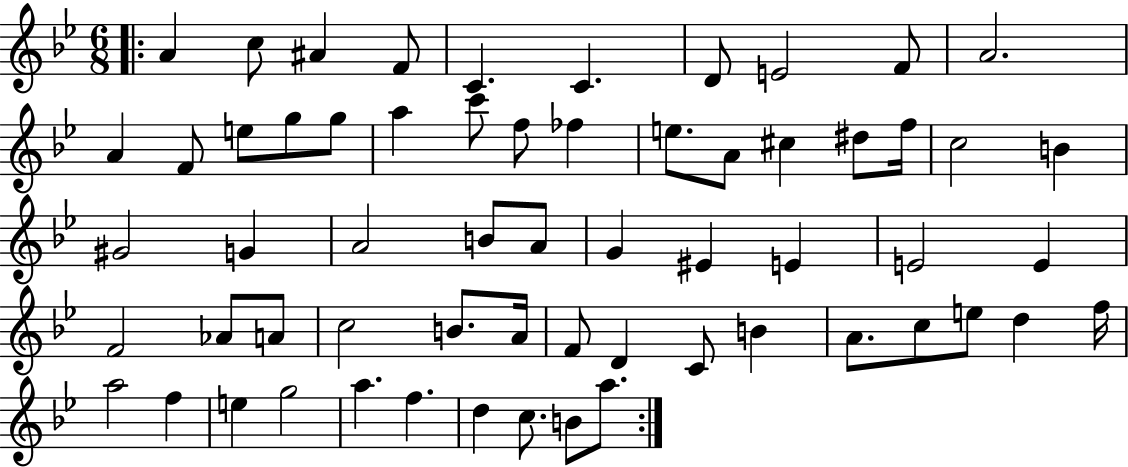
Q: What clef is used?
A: treble